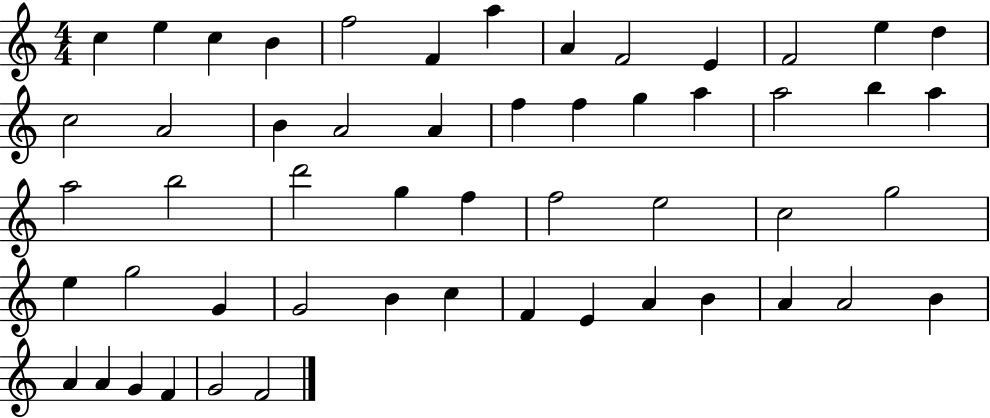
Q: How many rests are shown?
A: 0